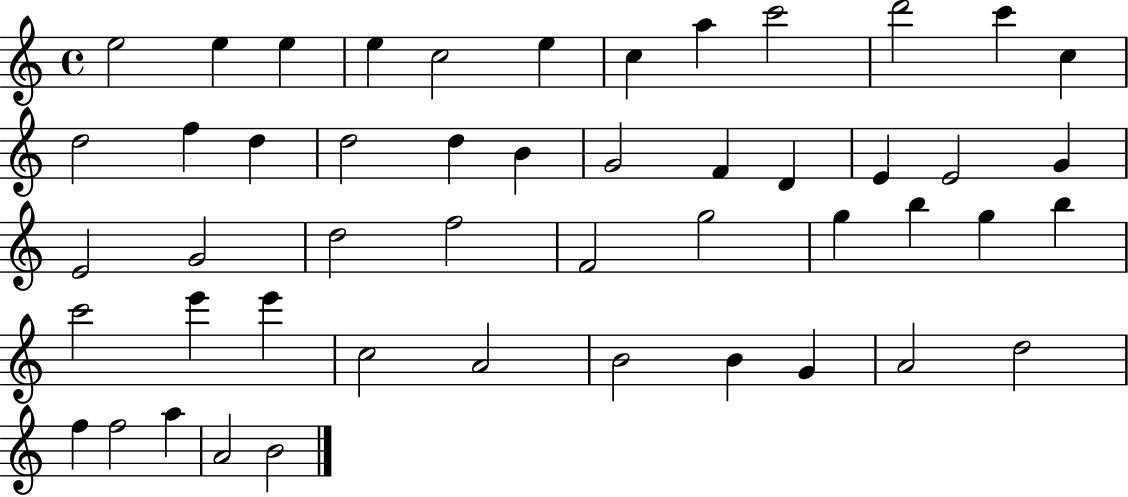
E5/h E5/q E5/q E5/q C5/h E5/q C5/q A5/q C6/h D6/h C6/q C5/q D5/h F5/q D5/q D5/h D5/q B4/q G4/h F4/q D4/q E4/q E4/h G4/q E4/h G4/h D5/h F5/h F4/h G5/h G5/q B5/q G5/q B5/q C6/h E6/q E6/q C5/h A4/h B4/h B4/q G4/q A4/h D5/h F5/q F5/h A5/q A4/h B4/h